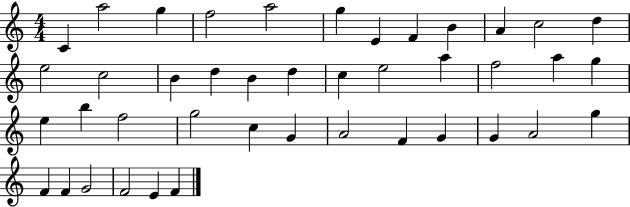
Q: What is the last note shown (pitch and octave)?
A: F4